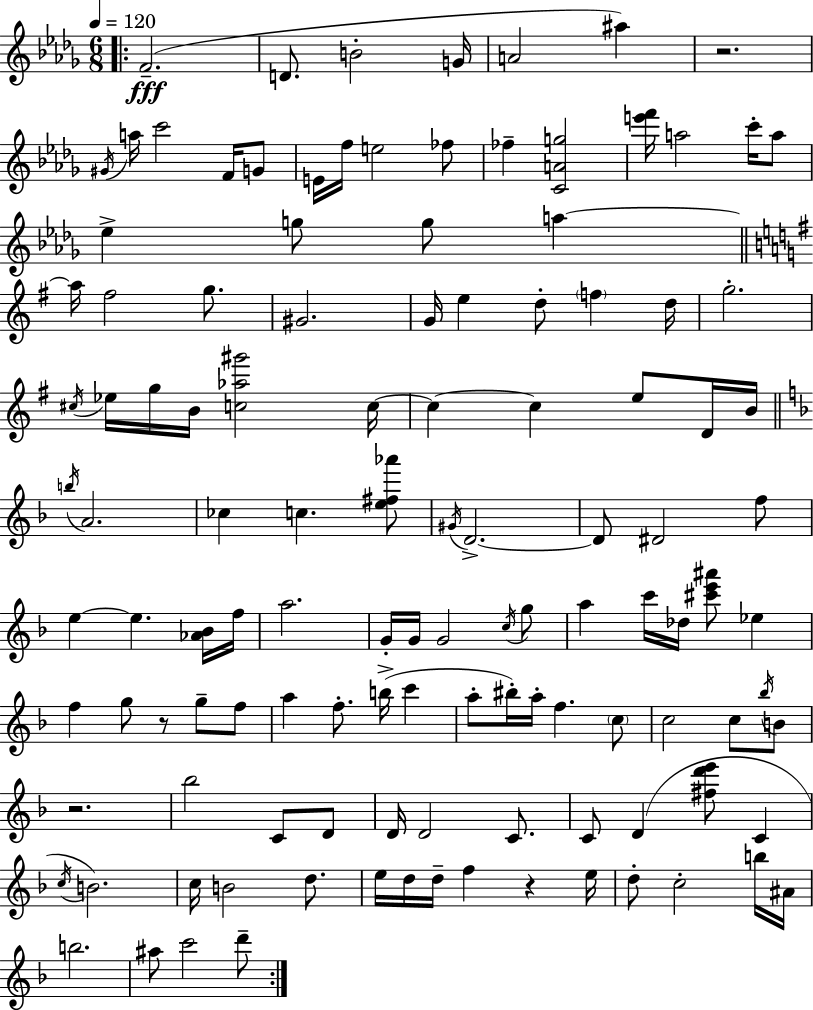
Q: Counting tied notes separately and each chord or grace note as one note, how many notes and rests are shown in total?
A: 120